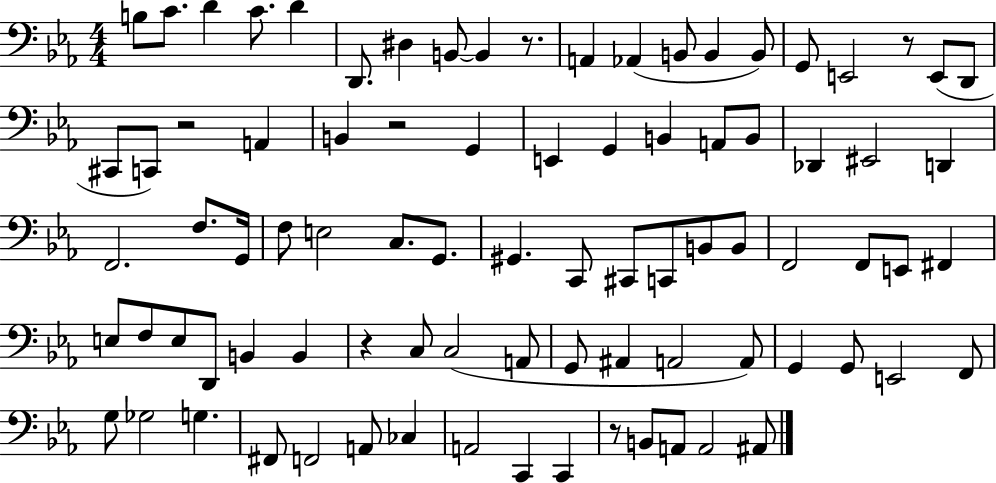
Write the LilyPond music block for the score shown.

{
  \clef bass
  \numericTimeSignature
  \time 4/4
  \key ees \major
  b8 c'8. d'4 c'8. d'4 | d,8. dis4 b,8~ b,4 r8. | a,4 aes,4( b,8 b,4 b,8) | g,8 e,2 r8 e,8( d,8 | \break cis,8 c,8) r2 a,4 | b,4 r2 g,4 | e,4 g,4 b,4 a,8 b,8 | des,4 eis,2 d,4 | \break f,2. f8. g,16 | f8 e2 c8. g,8. | gis,4. c,8 cis,8 c,8 b,8 b,8 | f,2 f,8 e,8 fis,4 | \break e8 f8 e8 d,8 b,4 b,4 | r4 c8 c2( a,8 | g,8 ais,4 a,2 a,8) | g,4 g,8 e,2 f,8 | \break g8 ges2 g4. | fis,8 f,2 a,8 ces4 | a,2 c,4 c,4 | r8 b,8 a,8 a,2 ais,8 | \break \bar "|."
}